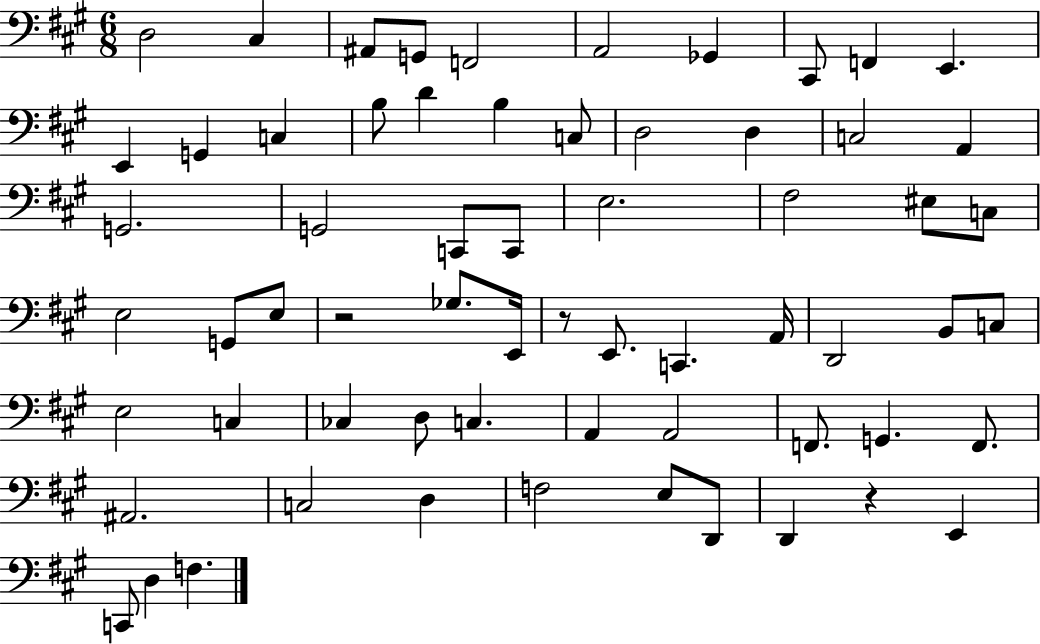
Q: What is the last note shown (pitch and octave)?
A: F3